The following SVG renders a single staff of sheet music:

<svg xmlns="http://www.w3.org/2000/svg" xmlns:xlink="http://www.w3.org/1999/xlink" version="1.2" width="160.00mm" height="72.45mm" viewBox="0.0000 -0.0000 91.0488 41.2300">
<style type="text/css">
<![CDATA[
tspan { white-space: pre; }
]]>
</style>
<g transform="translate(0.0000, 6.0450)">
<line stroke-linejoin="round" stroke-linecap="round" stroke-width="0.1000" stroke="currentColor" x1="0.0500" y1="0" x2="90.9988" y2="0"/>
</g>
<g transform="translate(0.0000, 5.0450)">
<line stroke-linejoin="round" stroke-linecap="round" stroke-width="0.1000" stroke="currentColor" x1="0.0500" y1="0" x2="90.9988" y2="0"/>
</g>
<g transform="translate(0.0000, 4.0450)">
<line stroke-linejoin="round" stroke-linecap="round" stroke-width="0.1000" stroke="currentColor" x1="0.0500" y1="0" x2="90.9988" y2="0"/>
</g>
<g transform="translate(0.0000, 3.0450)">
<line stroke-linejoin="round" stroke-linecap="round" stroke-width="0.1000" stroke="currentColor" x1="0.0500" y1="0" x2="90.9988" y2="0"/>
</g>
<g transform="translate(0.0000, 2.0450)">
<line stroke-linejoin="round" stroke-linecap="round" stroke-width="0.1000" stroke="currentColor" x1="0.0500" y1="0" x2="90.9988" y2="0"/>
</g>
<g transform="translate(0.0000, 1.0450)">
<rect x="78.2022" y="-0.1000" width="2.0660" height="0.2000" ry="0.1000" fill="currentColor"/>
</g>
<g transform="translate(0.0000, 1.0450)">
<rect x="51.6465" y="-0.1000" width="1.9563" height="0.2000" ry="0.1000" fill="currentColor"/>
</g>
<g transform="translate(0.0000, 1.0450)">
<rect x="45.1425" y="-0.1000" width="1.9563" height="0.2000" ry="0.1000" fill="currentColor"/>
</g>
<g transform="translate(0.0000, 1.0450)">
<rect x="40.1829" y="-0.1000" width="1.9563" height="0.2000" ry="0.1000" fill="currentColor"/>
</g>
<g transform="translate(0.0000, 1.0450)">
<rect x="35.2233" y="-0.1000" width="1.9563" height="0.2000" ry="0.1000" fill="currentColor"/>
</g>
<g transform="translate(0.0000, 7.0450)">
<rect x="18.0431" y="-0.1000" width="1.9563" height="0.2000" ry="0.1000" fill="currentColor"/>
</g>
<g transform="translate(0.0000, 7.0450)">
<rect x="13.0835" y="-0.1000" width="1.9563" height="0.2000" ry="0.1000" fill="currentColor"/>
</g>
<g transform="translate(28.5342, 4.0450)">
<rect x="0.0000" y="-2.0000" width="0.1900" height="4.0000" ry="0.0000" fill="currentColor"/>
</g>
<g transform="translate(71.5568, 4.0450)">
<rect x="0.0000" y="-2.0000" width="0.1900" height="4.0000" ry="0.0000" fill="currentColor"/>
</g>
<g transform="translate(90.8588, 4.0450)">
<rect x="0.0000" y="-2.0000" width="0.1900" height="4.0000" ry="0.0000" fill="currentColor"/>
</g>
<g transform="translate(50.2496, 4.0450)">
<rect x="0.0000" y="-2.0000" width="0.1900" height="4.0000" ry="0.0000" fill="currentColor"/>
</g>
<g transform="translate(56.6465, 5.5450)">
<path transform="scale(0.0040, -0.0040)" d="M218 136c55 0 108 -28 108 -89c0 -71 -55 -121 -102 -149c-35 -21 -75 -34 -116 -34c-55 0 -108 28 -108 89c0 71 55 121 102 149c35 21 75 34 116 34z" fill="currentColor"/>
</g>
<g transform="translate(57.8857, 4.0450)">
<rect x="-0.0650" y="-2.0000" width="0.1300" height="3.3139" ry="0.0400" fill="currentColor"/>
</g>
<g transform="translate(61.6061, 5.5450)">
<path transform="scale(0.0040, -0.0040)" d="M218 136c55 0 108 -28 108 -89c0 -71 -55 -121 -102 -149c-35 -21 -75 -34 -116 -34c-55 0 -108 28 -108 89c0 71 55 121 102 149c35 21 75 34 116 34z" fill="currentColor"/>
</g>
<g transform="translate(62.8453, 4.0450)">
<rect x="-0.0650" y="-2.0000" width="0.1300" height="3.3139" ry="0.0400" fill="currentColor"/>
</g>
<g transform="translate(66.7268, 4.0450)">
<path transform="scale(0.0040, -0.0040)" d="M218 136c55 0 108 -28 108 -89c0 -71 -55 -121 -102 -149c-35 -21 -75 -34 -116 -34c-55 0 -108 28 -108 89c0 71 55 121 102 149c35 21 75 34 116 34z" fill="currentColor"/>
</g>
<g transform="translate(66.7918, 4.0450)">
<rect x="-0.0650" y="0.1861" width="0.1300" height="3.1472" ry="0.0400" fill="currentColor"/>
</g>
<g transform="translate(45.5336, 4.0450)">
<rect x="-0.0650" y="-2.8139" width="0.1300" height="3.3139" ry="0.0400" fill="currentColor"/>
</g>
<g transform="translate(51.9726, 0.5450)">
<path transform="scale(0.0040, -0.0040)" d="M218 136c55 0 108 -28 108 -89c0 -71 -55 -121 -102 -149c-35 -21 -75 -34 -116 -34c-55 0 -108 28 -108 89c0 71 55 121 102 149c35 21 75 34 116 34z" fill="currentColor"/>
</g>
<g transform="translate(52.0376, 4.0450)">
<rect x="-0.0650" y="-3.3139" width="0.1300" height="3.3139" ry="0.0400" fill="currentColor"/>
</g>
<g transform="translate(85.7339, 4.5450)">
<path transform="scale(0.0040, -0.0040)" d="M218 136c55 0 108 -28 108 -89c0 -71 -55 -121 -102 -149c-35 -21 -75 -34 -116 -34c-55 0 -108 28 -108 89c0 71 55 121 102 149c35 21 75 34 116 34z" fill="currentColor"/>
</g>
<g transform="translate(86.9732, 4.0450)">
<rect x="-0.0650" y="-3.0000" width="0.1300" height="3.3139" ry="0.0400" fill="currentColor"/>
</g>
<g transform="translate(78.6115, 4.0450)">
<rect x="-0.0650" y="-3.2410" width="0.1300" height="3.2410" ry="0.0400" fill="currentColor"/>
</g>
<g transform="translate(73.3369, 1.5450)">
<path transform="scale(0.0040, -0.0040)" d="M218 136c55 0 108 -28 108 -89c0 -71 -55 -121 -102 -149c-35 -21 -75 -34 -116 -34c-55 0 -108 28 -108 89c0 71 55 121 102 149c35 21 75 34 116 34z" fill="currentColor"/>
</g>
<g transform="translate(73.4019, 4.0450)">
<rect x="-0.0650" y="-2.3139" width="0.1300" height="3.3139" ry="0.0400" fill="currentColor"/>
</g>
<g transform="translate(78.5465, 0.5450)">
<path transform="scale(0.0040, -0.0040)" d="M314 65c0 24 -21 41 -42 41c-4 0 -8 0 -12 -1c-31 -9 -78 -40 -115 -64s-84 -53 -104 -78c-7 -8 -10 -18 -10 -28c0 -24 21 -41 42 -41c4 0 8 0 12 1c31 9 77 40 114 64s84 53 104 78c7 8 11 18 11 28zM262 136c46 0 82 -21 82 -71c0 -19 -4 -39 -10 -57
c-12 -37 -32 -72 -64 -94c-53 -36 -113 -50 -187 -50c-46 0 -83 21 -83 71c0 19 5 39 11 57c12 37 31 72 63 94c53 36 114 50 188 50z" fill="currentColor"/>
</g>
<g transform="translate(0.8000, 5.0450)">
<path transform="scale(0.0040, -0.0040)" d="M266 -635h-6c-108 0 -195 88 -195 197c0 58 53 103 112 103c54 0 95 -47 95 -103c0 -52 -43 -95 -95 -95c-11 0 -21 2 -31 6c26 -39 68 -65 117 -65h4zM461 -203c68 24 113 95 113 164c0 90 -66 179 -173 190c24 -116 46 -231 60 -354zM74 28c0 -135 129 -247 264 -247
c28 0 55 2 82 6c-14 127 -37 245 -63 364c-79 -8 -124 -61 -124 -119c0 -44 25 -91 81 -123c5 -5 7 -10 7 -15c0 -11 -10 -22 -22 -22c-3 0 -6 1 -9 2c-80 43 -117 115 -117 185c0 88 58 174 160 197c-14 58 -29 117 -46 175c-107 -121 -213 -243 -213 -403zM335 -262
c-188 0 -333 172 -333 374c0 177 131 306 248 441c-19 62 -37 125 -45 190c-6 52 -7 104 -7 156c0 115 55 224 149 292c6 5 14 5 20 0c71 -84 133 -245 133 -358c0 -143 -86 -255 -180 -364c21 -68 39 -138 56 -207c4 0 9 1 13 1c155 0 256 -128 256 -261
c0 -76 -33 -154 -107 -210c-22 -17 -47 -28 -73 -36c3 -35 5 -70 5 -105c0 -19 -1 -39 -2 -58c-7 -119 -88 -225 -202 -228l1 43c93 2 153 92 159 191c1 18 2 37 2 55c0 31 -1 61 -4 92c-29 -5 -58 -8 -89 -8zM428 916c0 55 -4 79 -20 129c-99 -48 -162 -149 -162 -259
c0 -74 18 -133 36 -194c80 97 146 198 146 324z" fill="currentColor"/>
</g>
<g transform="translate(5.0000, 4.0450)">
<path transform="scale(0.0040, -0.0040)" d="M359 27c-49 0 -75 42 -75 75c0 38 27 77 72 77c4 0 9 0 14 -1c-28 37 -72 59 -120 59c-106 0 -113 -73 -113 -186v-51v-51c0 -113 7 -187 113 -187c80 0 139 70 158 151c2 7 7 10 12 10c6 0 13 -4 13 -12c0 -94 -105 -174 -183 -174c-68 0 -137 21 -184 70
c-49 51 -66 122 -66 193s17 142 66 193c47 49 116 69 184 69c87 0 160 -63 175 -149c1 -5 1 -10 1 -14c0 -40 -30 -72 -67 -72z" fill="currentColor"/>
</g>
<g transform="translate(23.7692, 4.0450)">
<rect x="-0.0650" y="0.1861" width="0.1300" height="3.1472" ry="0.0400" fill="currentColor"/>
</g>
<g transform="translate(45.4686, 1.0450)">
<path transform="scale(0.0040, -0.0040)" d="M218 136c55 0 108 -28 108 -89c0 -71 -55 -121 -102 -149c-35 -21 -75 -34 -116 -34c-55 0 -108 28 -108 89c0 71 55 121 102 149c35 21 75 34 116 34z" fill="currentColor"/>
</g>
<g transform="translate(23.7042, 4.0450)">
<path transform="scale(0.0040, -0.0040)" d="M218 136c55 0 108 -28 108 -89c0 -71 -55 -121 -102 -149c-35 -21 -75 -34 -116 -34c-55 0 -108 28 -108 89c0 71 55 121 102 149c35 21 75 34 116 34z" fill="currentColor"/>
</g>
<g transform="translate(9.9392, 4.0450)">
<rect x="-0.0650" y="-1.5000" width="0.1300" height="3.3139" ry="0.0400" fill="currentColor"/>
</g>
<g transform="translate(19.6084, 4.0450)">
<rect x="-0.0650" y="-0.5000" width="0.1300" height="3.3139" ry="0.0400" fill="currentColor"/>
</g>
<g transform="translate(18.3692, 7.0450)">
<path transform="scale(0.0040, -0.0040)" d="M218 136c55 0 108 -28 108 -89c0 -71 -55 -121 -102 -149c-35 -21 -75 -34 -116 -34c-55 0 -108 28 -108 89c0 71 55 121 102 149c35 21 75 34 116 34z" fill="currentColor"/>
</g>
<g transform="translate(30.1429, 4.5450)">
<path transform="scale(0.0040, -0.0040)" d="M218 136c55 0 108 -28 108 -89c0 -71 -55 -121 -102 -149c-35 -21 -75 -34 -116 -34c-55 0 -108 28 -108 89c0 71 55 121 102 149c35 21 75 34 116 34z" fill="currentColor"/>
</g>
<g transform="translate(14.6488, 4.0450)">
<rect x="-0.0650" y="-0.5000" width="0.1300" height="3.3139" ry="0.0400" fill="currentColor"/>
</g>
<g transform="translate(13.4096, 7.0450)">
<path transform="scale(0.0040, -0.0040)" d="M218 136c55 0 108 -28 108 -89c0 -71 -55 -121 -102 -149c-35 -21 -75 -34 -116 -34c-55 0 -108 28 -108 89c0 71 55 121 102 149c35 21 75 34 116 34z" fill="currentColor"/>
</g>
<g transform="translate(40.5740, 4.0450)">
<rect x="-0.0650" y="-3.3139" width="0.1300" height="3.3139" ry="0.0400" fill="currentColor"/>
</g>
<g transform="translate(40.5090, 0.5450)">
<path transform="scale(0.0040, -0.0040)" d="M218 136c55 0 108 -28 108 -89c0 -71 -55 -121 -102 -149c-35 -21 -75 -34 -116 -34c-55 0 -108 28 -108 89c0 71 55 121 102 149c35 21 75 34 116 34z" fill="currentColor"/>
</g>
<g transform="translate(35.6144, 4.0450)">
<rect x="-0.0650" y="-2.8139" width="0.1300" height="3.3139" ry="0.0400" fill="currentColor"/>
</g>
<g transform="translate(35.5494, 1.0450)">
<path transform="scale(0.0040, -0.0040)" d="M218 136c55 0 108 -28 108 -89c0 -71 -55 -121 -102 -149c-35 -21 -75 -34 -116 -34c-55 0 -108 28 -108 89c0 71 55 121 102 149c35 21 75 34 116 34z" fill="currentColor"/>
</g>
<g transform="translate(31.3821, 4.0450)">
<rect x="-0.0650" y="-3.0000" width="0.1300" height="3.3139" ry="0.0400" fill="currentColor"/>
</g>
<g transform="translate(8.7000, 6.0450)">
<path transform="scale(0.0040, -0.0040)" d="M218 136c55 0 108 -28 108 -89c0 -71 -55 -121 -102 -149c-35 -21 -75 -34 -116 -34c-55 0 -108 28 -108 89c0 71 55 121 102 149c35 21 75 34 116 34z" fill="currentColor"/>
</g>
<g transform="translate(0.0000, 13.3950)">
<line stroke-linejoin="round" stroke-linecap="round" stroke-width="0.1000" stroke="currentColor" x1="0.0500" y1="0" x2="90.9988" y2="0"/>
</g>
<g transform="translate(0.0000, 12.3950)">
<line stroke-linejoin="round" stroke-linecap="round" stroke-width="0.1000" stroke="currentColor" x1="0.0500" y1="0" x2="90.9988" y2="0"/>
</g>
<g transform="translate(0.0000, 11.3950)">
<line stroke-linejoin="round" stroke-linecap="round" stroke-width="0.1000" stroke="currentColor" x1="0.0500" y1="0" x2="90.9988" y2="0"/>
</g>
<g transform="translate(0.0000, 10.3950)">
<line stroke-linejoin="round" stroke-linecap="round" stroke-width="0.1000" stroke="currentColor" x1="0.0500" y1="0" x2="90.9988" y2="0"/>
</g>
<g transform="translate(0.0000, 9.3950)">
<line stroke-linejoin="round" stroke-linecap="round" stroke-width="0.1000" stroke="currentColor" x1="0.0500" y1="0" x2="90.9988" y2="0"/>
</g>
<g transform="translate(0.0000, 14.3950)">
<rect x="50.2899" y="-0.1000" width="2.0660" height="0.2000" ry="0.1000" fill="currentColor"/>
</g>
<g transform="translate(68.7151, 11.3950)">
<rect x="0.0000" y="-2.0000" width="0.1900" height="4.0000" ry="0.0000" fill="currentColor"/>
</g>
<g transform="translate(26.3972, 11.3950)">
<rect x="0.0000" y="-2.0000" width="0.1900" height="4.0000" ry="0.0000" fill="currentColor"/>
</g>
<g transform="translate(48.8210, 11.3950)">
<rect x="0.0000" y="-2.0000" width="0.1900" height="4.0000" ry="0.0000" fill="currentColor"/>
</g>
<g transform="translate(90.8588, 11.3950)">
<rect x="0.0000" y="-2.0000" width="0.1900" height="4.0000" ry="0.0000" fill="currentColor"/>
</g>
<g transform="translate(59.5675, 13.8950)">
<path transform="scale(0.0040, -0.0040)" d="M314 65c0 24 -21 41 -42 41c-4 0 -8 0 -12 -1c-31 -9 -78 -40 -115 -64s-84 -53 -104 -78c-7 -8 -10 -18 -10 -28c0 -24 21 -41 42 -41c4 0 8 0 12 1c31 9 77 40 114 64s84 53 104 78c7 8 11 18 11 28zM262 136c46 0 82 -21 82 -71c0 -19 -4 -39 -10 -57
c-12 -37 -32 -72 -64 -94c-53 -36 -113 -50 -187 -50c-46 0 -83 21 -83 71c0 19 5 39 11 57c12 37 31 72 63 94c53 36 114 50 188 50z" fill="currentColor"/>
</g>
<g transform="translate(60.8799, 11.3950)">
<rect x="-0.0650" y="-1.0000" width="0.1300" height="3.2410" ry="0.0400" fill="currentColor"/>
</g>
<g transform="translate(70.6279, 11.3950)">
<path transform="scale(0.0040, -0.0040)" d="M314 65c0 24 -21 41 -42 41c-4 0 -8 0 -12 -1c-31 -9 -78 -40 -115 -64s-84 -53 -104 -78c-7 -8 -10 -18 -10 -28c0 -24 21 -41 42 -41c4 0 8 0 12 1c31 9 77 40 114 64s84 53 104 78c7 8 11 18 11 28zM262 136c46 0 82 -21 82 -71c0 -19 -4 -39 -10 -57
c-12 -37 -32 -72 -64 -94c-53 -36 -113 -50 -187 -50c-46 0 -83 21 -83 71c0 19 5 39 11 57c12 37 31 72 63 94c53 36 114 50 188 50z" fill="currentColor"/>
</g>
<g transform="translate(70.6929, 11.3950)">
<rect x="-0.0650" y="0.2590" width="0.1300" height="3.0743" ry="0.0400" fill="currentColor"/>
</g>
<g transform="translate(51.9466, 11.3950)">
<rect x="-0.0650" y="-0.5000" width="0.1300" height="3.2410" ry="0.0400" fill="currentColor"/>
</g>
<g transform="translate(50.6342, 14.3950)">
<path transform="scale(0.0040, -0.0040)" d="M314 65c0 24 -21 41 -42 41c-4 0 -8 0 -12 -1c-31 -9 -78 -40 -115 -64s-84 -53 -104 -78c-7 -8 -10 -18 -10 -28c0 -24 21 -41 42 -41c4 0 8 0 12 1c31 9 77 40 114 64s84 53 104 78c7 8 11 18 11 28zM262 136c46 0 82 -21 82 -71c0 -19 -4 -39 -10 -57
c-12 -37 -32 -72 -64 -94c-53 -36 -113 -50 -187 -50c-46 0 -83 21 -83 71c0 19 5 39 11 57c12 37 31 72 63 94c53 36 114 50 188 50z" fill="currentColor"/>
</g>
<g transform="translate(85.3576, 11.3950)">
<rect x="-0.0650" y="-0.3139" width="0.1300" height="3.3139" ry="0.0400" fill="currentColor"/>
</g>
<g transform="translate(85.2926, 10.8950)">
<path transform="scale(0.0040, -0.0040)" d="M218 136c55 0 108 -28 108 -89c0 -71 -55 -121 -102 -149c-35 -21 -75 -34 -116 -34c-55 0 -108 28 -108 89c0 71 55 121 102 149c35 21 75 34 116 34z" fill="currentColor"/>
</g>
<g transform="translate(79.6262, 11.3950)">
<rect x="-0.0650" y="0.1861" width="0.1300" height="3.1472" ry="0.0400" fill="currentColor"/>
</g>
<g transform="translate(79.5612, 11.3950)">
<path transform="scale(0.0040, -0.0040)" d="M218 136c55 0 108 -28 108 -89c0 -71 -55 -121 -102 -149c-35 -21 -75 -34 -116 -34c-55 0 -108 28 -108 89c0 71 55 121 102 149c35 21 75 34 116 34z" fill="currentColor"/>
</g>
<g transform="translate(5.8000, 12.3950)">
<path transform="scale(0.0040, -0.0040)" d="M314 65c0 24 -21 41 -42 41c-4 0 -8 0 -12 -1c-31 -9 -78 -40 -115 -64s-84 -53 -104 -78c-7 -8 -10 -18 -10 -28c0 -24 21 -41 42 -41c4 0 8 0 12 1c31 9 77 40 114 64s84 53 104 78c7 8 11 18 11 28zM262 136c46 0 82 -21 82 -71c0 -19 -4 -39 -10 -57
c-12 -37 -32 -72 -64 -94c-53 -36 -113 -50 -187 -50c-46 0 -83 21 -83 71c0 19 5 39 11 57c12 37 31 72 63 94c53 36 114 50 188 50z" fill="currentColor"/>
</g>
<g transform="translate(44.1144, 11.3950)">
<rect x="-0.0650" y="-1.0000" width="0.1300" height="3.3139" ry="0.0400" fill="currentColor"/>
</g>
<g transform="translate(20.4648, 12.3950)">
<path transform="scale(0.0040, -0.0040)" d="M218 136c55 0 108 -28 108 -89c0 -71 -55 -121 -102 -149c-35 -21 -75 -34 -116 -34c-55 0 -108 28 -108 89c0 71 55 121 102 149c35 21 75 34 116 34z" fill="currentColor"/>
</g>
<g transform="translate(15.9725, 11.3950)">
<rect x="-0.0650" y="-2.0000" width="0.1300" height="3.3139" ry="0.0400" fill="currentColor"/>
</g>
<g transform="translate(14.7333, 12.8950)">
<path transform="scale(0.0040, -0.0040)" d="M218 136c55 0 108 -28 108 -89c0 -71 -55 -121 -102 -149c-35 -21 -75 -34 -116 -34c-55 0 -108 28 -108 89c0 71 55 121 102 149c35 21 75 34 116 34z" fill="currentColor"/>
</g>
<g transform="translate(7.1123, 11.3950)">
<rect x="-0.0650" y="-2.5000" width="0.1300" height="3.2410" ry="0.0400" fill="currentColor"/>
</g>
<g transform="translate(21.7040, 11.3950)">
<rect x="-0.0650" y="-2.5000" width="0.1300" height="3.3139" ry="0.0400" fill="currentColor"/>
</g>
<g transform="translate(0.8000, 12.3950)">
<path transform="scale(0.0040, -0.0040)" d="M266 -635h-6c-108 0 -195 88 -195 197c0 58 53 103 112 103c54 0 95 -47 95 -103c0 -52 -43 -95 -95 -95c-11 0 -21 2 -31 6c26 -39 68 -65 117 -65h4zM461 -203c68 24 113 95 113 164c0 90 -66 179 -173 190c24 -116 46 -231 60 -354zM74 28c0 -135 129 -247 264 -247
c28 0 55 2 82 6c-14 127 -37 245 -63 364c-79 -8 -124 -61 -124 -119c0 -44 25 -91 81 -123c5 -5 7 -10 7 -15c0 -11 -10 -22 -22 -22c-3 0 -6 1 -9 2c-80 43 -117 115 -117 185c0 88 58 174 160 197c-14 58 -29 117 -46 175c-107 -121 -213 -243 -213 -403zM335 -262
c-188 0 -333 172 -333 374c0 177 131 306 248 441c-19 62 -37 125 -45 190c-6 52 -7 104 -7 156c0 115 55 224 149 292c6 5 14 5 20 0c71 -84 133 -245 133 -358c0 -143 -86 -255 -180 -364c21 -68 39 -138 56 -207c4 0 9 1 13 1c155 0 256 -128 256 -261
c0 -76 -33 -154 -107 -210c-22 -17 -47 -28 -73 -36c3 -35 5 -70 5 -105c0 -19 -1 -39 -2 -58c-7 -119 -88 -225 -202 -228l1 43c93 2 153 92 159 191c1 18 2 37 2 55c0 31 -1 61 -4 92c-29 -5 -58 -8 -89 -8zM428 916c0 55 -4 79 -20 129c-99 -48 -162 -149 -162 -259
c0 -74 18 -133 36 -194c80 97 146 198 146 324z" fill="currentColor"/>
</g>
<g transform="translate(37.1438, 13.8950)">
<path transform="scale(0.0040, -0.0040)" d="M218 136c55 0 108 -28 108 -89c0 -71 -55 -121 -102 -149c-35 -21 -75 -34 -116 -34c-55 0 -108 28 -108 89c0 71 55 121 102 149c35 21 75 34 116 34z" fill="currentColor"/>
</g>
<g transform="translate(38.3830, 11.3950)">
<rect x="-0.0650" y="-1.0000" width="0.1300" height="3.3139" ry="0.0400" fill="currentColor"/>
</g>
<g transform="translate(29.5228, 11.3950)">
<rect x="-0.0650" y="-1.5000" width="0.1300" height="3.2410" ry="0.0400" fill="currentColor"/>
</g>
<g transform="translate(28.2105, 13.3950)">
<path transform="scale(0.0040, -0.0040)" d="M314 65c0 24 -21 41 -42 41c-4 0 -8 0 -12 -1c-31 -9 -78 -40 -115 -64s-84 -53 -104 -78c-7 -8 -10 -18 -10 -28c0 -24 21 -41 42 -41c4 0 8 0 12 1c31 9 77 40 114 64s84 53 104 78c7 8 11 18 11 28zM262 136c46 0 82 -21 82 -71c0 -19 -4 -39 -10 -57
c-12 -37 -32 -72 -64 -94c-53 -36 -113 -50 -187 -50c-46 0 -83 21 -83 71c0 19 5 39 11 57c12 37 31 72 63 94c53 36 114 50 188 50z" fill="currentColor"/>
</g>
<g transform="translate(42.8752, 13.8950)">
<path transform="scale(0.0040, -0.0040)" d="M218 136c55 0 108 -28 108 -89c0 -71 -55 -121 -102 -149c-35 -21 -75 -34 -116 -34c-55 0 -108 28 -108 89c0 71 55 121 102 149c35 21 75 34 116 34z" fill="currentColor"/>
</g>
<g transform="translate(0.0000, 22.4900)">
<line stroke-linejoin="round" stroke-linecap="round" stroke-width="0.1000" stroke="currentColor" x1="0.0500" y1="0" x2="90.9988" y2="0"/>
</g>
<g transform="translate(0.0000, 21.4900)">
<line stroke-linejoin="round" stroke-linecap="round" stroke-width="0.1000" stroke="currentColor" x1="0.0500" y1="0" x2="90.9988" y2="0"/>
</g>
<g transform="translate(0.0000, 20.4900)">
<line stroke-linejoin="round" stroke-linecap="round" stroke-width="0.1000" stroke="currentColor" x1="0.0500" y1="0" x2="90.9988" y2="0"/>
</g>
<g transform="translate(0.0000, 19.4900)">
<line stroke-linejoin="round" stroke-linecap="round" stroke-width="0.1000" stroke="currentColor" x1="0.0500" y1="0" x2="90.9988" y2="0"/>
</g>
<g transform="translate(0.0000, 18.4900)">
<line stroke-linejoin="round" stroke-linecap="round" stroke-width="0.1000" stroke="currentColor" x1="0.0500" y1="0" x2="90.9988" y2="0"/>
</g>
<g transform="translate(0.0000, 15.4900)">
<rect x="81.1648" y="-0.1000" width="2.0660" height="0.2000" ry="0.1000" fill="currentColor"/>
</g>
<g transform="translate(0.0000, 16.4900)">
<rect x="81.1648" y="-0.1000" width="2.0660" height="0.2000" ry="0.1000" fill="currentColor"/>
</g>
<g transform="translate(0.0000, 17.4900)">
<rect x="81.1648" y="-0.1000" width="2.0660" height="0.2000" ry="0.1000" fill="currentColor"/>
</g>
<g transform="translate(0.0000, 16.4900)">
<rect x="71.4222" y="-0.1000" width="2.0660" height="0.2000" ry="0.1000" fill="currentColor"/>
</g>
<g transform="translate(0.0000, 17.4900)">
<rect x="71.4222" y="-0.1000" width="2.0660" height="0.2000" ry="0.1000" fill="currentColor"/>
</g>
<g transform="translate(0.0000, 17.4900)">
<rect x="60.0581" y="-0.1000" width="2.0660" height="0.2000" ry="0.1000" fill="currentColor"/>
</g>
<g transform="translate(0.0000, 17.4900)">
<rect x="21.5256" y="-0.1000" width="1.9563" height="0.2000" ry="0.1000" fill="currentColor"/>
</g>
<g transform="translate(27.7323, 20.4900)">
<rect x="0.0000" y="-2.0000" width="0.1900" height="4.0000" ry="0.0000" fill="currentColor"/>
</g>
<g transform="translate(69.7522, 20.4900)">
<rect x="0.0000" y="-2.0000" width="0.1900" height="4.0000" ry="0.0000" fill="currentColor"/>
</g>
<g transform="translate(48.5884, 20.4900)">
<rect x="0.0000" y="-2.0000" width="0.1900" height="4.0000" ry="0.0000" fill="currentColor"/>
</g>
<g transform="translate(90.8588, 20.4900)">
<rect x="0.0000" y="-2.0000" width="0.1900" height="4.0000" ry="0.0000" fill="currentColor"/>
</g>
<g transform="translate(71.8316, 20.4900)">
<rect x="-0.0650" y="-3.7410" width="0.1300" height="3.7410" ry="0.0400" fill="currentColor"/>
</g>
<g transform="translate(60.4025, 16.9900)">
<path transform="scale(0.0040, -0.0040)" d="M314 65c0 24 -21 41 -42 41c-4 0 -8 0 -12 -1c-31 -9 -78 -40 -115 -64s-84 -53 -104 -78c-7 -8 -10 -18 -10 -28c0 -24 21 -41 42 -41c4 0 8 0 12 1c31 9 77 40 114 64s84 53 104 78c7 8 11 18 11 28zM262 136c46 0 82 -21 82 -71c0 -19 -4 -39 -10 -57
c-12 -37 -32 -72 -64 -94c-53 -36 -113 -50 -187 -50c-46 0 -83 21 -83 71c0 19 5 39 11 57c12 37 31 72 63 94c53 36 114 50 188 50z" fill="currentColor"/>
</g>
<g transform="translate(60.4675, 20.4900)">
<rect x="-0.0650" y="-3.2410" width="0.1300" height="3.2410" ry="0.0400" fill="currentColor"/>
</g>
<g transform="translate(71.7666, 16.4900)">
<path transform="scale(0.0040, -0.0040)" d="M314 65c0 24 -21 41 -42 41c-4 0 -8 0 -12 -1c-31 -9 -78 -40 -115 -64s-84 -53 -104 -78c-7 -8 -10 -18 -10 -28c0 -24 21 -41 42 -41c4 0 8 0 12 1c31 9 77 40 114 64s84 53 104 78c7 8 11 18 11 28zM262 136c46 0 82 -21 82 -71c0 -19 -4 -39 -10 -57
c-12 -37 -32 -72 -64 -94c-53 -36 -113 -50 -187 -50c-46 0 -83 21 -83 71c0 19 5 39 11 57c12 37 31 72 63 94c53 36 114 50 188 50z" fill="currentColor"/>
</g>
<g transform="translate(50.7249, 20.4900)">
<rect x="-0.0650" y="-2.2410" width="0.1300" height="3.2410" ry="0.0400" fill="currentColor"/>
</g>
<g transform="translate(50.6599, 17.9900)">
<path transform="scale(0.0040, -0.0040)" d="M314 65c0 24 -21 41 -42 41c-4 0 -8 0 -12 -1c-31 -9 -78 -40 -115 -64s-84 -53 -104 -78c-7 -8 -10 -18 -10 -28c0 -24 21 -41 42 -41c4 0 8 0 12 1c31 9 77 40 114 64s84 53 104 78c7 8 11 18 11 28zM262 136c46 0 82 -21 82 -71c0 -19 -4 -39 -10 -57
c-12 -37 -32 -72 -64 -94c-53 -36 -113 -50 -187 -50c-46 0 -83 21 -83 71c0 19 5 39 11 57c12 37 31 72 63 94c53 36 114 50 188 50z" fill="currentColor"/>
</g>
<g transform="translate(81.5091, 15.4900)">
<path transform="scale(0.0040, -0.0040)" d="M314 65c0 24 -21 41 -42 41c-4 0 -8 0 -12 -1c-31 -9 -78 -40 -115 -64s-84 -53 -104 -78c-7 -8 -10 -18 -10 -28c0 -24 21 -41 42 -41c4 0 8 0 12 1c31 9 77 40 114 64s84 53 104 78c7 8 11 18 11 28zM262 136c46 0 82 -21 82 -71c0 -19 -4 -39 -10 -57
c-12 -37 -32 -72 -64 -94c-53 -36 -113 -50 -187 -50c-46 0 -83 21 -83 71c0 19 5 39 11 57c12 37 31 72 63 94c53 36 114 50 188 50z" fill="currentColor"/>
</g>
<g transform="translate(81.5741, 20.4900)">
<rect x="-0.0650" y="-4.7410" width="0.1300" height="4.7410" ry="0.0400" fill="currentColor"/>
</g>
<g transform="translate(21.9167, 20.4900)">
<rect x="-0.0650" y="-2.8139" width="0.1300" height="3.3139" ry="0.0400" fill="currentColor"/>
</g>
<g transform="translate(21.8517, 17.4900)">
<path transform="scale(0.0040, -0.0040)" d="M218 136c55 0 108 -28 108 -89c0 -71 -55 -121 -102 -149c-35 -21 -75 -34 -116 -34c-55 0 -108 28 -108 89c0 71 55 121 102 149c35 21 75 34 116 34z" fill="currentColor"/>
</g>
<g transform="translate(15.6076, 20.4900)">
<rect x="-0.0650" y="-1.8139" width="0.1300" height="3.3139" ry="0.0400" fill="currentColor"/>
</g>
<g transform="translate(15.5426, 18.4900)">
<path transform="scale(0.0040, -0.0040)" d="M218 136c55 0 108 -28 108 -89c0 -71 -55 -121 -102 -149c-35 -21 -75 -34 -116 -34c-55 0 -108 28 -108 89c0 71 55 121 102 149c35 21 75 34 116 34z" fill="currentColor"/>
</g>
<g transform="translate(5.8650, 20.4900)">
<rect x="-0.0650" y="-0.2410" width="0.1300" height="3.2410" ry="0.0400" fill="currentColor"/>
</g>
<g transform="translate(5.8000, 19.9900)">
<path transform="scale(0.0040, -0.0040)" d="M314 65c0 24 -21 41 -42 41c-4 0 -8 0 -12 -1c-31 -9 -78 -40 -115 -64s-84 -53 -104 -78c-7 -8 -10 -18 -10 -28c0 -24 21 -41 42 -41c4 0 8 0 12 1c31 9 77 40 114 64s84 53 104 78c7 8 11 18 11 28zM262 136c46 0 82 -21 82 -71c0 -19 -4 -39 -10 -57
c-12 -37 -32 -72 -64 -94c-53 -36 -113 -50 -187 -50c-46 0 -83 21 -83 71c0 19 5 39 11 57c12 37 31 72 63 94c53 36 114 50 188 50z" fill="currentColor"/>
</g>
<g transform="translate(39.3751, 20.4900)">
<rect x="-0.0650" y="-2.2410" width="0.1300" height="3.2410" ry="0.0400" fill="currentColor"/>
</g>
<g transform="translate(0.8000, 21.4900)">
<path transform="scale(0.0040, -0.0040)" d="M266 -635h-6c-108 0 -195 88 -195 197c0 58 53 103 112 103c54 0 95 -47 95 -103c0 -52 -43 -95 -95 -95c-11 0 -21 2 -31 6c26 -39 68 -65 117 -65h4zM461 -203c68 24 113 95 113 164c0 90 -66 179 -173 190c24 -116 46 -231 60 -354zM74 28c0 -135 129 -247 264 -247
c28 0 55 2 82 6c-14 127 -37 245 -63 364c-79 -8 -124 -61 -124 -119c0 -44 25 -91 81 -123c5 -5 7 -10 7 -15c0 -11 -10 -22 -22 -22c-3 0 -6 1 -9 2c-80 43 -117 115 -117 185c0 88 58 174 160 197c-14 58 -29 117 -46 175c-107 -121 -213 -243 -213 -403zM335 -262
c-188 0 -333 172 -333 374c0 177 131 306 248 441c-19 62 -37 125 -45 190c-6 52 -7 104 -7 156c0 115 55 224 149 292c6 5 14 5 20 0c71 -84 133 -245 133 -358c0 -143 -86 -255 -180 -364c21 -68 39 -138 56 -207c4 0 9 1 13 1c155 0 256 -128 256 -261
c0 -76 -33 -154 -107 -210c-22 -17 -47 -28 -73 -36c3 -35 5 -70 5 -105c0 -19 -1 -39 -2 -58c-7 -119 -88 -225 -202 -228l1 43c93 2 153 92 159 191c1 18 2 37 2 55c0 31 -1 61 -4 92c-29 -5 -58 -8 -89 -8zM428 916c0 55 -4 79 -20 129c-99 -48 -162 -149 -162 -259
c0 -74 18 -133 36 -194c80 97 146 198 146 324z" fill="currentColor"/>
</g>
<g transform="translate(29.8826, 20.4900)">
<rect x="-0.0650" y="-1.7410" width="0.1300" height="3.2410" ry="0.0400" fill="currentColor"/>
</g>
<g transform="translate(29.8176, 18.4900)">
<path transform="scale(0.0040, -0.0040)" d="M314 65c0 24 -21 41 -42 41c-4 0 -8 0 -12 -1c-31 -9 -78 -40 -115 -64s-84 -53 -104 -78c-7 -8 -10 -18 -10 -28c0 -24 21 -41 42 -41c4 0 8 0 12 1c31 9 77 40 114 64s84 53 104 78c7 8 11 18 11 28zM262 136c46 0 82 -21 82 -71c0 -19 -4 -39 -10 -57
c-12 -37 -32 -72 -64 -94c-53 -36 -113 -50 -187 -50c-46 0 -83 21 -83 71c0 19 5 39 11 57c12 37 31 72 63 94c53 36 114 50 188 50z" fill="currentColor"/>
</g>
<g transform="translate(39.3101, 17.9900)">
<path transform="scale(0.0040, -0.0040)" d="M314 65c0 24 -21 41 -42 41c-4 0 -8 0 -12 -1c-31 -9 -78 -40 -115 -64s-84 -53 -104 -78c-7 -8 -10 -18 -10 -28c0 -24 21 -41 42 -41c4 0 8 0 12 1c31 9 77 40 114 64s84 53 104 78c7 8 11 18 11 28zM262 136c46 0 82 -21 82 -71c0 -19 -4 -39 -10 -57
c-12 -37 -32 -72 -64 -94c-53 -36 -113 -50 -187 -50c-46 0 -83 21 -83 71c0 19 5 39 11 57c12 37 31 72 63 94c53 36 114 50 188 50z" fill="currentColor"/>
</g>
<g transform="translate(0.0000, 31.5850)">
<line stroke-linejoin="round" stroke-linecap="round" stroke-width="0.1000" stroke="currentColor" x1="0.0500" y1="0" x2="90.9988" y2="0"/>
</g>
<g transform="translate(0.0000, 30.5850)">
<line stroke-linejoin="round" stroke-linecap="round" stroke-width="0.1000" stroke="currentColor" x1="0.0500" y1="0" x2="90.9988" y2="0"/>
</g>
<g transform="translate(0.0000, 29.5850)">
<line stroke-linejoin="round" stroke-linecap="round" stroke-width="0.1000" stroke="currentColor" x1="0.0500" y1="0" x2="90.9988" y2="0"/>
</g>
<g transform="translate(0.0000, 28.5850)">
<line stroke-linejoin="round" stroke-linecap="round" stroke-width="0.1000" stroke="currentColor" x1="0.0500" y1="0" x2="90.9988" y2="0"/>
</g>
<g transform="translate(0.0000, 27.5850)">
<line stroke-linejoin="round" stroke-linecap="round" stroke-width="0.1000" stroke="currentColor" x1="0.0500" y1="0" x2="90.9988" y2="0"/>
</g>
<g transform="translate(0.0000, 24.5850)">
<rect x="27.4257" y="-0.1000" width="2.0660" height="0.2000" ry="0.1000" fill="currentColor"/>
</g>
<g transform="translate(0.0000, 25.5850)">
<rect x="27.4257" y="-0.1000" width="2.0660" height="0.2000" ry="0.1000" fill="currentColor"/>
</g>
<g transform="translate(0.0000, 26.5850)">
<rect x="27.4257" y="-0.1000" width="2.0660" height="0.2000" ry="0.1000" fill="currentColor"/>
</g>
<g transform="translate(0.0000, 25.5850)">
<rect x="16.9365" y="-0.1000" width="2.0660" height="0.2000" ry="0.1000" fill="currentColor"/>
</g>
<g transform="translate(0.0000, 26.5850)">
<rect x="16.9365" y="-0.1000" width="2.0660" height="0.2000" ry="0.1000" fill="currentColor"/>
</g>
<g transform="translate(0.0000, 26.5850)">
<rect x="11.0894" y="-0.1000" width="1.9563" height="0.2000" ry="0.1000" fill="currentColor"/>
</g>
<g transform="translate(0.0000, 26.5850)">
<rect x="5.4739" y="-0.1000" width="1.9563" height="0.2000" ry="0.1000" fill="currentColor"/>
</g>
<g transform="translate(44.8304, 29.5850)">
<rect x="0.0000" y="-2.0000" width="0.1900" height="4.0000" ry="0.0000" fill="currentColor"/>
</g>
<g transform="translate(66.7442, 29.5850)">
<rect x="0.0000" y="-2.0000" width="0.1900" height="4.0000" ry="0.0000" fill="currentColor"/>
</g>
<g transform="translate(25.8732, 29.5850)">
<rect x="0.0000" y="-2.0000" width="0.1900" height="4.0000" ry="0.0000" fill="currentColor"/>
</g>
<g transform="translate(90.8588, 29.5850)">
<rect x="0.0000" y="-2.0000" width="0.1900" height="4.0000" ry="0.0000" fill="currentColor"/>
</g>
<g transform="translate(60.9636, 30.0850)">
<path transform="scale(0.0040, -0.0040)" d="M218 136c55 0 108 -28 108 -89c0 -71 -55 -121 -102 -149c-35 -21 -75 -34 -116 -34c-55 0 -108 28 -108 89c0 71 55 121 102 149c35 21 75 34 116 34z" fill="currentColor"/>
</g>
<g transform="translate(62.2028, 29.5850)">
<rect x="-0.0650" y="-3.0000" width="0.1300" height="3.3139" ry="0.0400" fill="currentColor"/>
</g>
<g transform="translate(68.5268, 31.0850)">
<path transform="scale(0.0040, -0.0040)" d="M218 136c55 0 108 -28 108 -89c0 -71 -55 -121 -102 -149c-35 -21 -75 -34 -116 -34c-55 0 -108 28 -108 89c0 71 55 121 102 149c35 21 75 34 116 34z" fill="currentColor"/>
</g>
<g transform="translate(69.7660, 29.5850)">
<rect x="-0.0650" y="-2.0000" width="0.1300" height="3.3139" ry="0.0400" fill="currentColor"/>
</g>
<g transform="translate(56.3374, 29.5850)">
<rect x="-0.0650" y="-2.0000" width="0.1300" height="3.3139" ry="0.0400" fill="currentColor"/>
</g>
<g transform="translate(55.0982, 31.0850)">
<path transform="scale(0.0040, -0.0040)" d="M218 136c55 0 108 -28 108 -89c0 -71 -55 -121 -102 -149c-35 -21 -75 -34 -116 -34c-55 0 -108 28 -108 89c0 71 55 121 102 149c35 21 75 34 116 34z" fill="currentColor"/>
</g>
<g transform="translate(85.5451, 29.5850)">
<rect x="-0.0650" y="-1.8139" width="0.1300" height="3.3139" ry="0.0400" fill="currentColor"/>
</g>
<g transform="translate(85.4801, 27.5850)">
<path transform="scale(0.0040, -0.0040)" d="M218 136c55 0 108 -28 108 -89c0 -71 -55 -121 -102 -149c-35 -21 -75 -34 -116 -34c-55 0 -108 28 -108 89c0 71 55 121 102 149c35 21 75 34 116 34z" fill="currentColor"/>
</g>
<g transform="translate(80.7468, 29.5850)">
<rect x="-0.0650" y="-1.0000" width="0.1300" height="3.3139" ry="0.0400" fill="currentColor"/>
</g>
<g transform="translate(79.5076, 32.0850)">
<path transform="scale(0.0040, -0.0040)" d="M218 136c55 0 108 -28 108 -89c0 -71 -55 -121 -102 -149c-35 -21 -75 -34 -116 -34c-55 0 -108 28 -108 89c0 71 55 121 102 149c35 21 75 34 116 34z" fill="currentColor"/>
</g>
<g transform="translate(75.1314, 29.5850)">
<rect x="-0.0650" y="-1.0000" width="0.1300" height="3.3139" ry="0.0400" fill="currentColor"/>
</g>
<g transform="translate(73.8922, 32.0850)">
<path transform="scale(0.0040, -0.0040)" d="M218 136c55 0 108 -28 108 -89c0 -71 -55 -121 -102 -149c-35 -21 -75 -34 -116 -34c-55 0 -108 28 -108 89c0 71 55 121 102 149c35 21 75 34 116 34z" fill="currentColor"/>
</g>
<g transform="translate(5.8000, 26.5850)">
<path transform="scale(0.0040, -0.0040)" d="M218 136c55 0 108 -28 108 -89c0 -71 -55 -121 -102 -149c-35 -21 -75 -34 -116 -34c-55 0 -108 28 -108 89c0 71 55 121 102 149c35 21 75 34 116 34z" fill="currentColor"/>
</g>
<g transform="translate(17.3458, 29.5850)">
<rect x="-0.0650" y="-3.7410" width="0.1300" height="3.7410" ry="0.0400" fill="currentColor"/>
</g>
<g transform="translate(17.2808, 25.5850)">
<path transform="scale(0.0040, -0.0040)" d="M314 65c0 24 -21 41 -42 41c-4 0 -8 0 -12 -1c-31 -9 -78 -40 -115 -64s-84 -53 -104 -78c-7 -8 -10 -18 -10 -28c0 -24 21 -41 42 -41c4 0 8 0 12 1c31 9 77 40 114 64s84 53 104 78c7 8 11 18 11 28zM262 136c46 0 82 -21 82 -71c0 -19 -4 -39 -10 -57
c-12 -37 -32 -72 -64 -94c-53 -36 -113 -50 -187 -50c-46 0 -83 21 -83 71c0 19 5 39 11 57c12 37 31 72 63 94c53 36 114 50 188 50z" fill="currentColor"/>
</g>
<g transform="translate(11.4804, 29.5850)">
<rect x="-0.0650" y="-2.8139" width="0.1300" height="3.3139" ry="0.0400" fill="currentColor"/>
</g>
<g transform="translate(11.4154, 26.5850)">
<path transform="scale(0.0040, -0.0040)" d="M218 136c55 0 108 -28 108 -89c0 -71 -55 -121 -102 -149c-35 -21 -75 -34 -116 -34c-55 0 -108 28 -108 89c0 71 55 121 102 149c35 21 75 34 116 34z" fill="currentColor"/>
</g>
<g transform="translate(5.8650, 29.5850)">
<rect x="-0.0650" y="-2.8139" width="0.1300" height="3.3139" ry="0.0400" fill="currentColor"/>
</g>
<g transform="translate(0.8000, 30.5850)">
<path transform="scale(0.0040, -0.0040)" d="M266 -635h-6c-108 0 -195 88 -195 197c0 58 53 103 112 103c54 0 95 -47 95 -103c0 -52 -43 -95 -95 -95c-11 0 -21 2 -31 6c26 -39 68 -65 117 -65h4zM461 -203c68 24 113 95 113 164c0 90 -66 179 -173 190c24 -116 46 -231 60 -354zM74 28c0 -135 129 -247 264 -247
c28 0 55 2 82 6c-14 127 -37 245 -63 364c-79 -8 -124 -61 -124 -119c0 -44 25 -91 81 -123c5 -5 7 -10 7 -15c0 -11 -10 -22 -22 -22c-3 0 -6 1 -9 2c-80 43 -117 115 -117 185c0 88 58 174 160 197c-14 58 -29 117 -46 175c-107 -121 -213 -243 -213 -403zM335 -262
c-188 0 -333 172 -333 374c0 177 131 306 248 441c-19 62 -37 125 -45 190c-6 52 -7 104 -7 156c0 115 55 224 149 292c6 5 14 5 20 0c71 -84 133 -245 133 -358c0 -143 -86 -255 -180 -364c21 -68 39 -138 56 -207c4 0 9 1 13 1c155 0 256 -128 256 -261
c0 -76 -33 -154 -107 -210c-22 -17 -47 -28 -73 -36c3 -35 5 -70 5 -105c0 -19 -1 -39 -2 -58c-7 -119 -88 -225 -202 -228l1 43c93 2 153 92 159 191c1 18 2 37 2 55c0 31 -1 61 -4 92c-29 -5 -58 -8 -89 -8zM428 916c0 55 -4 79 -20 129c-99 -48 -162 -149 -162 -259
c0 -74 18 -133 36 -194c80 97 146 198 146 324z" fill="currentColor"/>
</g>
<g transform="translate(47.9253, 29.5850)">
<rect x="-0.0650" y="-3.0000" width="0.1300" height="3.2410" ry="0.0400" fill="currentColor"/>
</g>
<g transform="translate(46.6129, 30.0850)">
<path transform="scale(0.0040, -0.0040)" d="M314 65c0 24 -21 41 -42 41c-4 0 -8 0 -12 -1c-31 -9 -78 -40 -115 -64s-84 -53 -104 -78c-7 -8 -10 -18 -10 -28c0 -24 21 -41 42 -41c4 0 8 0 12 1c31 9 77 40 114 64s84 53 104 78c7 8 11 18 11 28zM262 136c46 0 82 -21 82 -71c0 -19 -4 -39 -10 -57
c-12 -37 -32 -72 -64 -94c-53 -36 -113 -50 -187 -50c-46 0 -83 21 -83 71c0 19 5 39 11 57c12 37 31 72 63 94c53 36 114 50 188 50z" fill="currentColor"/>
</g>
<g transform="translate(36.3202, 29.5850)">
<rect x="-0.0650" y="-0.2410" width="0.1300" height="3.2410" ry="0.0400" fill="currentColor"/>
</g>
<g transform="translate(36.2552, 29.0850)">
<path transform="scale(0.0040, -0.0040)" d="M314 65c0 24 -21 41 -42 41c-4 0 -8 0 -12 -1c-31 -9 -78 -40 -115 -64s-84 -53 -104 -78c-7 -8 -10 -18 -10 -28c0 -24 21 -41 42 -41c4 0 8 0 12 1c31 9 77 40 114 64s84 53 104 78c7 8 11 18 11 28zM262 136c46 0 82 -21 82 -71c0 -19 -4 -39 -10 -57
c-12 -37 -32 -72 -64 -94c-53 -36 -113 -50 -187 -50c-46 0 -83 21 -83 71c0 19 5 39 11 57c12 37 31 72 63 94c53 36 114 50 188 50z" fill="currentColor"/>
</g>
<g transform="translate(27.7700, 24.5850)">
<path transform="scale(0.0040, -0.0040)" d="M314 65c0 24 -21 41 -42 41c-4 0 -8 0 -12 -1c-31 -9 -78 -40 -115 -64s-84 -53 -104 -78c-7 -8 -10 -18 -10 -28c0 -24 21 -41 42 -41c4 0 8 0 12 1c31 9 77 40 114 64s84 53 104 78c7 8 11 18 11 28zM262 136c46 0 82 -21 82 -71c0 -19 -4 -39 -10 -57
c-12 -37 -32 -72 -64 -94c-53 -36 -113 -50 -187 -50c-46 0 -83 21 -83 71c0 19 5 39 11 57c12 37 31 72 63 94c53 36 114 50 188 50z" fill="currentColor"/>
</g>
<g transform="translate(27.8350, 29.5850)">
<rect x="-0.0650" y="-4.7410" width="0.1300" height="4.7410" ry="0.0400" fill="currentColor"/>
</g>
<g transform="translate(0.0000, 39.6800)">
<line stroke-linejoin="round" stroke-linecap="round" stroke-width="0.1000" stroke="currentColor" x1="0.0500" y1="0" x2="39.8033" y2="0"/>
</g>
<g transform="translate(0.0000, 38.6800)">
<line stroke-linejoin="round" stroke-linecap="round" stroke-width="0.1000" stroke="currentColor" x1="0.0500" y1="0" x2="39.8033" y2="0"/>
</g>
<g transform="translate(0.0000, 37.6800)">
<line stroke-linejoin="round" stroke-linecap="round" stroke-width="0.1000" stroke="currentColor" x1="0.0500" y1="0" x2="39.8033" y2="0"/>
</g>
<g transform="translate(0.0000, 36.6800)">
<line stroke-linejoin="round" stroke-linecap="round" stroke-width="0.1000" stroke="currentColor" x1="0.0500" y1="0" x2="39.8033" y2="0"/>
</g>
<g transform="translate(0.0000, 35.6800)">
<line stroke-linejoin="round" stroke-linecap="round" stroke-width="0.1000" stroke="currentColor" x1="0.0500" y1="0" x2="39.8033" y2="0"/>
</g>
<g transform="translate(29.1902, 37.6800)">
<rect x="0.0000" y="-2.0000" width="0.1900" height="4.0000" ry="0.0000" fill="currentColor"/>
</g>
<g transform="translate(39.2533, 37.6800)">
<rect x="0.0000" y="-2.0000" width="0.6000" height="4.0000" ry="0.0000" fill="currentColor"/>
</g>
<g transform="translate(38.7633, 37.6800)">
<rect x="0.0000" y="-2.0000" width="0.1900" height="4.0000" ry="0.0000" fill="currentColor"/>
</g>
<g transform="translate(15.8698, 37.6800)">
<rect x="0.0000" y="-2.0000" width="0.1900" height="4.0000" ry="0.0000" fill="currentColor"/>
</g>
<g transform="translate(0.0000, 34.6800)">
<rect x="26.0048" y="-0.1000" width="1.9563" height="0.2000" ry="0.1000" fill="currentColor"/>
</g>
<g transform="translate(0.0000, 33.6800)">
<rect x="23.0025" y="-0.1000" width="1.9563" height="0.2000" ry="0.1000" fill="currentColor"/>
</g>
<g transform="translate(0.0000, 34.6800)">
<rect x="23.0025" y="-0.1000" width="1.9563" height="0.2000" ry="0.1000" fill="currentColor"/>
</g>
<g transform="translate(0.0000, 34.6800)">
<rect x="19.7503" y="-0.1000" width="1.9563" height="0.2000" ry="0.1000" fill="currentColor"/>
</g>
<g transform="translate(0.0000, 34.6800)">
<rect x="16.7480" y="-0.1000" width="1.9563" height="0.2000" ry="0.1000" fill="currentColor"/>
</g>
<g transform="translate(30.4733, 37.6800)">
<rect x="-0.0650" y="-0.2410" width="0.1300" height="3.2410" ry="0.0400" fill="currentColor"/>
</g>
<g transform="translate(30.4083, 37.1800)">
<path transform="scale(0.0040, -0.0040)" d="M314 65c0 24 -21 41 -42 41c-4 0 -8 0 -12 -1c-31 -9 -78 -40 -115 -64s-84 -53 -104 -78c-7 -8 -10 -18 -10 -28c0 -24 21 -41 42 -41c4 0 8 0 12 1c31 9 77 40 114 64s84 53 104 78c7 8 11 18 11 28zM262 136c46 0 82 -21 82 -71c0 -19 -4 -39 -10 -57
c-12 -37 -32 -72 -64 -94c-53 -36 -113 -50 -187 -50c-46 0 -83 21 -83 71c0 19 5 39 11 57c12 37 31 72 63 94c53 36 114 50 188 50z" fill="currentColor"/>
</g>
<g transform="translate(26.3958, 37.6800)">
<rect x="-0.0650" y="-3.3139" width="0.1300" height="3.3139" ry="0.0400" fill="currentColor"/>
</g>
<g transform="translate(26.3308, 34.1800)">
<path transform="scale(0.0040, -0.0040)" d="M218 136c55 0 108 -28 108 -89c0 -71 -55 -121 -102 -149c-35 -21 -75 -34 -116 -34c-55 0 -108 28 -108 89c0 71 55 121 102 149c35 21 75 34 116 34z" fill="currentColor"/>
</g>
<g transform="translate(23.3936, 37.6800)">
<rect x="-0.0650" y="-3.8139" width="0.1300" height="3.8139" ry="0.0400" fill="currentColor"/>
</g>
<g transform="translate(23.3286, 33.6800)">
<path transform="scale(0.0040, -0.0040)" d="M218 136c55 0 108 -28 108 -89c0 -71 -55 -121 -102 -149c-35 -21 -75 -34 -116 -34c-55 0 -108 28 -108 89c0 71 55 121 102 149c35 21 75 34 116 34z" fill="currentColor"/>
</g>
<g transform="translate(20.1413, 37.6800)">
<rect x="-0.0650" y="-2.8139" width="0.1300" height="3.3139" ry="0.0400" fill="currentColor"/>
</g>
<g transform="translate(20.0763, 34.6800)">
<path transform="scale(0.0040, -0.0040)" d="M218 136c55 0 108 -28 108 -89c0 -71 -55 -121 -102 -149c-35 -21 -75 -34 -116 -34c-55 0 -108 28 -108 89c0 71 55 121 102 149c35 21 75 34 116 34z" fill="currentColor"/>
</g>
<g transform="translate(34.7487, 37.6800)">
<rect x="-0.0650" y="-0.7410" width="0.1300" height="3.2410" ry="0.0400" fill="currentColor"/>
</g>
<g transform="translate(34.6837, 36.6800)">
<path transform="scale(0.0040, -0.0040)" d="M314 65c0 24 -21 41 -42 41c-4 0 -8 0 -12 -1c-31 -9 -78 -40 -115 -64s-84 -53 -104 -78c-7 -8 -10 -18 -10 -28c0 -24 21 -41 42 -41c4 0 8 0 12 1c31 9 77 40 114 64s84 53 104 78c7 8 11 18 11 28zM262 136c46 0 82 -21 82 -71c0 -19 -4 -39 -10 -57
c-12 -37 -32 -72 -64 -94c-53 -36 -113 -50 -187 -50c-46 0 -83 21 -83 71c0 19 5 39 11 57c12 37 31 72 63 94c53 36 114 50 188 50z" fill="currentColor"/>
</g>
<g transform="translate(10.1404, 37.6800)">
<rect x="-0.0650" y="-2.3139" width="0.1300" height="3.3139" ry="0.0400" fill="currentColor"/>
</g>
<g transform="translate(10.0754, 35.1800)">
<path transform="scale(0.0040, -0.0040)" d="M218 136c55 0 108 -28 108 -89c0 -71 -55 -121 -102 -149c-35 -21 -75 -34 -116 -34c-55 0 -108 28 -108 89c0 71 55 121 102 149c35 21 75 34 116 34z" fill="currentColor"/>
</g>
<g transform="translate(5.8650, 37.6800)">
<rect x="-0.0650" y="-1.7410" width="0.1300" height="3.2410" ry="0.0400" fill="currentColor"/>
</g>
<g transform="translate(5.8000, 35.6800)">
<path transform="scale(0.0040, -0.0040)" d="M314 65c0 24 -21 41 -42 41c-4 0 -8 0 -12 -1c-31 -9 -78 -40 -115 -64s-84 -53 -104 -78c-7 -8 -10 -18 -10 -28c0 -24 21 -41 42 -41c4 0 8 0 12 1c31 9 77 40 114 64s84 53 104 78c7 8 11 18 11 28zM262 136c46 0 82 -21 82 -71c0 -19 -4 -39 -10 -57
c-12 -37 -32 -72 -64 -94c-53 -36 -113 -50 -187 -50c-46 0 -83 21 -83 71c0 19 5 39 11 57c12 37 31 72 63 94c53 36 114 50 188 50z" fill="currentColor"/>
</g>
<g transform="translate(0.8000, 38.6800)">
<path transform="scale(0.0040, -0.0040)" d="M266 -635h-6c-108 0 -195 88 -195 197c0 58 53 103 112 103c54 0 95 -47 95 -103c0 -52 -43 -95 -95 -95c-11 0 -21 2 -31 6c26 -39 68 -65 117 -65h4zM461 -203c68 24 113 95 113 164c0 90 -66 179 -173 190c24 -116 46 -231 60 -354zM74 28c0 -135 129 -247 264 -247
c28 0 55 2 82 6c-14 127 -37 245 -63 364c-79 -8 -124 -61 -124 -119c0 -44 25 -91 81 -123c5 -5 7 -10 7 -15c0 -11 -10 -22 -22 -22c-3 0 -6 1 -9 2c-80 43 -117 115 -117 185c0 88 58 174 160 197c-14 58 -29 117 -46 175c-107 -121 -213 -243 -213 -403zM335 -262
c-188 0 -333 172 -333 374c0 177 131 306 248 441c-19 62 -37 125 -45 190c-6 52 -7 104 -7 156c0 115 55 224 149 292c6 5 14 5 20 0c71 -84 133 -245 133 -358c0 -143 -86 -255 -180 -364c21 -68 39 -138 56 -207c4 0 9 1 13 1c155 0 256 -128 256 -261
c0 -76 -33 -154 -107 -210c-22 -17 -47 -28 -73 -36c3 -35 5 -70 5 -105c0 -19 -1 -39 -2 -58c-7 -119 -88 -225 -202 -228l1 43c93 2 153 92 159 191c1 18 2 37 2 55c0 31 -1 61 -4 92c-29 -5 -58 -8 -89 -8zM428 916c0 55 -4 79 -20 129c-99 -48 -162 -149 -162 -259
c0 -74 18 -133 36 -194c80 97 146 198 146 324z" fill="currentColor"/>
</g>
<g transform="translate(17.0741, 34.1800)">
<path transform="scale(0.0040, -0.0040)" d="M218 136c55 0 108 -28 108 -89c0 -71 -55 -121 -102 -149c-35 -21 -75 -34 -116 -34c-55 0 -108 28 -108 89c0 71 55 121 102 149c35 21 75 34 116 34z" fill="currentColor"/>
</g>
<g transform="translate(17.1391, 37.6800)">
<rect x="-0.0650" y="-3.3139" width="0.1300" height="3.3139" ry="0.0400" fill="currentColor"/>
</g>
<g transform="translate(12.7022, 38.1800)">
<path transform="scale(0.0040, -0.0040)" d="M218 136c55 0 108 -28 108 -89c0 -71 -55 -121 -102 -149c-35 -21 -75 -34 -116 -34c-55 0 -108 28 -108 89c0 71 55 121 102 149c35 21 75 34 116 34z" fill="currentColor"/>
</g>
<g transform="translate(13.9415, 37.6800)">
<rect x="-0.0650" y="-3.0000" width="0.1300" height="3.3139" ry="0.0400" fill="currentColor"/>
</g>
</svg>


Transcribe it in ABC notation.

X:1
T:
M:C
L:1/8
K:C
E2 C2 C2 B2 | A2 a2 b2 a2 | b2 F2 F2 B2 | g2 b4 A2 |
G4 F2 G2 | E4 D2 D2 | C4 D4 | B4 B2 c2 |
c4 f2 a2 | f4 g4 | g4 b4 | c'4 e'4 |
a2 a2 c'4 | e'4 c4 | A4 F2 A2 | F2 D2 D2 f2 |
f4 g2 A2 | b2 a2 c'2 b2 | c4 d4 |]